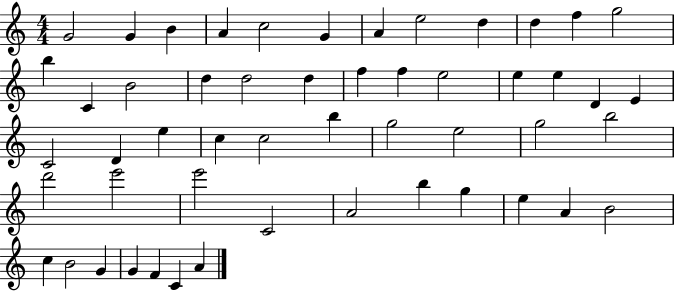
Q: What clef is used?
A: treble